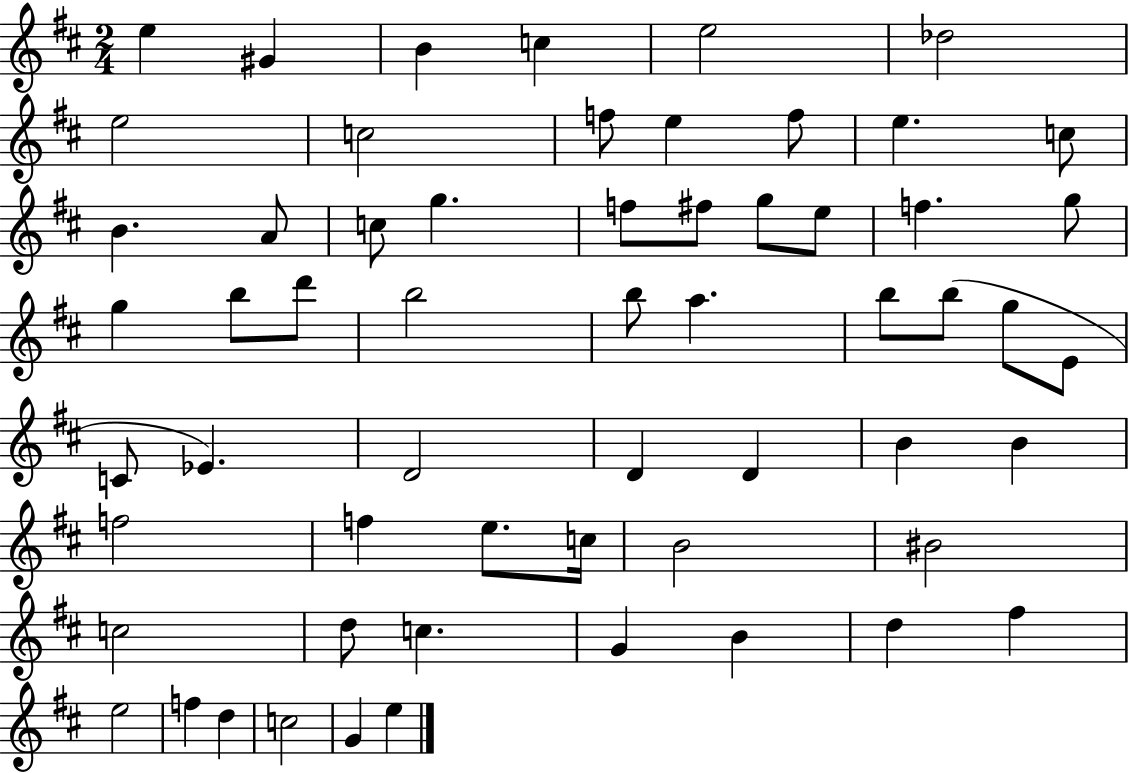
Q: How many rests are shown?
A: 0